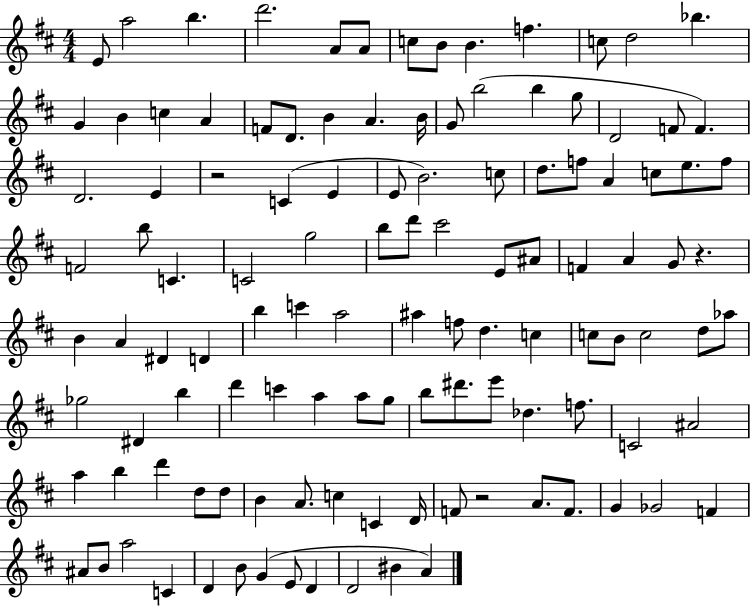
E4/e A5/h B5/q. D6/h. A4/e A4/e C5/e B4/e B4/q. F5/q. C5/e D5/h Bb5/q. G4/q B4/q C5/q A4/q F4/e D4/e. B4/q A4/q. B4/s G4/e B5/h B5/q G5/e D4/h F4/e F4/q. D4/h. E4/q R/h C4/q E4/q E4/e B4/h. C5/e D5/e. F5/e A4/q C5/e E5/e. F5/e F4/h B5/e C4/q. C4/h G5/h B5/e D6/e C#6/h E4/e A#4/e F4/q A4/q G4/e R/q. B4/q A4/q D#4/q D4/q B5/q C6/q A5/h A#5/q F5/e D5/q. C5/q C5/e B4/e C5/h D5/e Ab5/e Gb5/h D#4/q B5/q D6/q C6/q A5/q A5/e G5/e B5/e D#6/e. E6/e Db5/q. F5/e. C4/h A#4/h A5/q B5/q D6/q D5/e D5/e B4/q A4/e. C5/q C4/q D4/s F4/e R/h A4/e. F4/e. G4/q Gb4/h F4/q A#4/e B4/e A5/h C4/q D4/q B4/e G4/q E4/e D4/q D4/h B#4/q A4/q